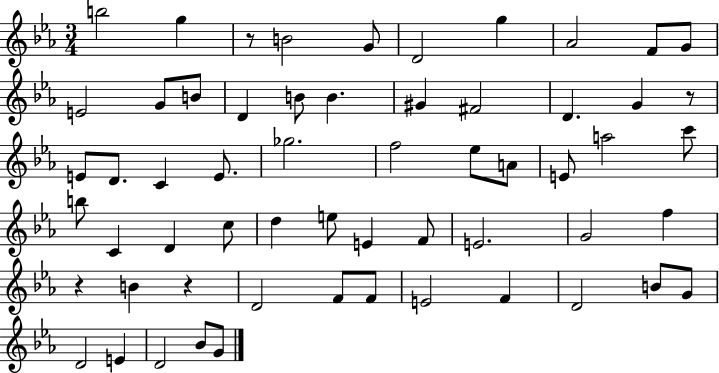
B5/h G5/q R/e B4/h G4/e D4/h G5/q Ab4/h F4/e G4/e E4/h G4/e B4/e D4/q B4/e B4/q. G#4/q F#4/h D4/q. G4/q R/e E4/e D4/e. C4/q E4/e. Gb5/h. F5/h Eb5/e A4/e E4/e A5/h C6/e B5/e C4/q D4/q C5/e D5/q E5/e E4/q F4/e E4/h. G4/h F5/q R/q B4/q R/q D4/h F4/e F4/e E4/h F4/q D4/h B4/e G4/e D4/h E4/q D4/h Bb4/e G4/e